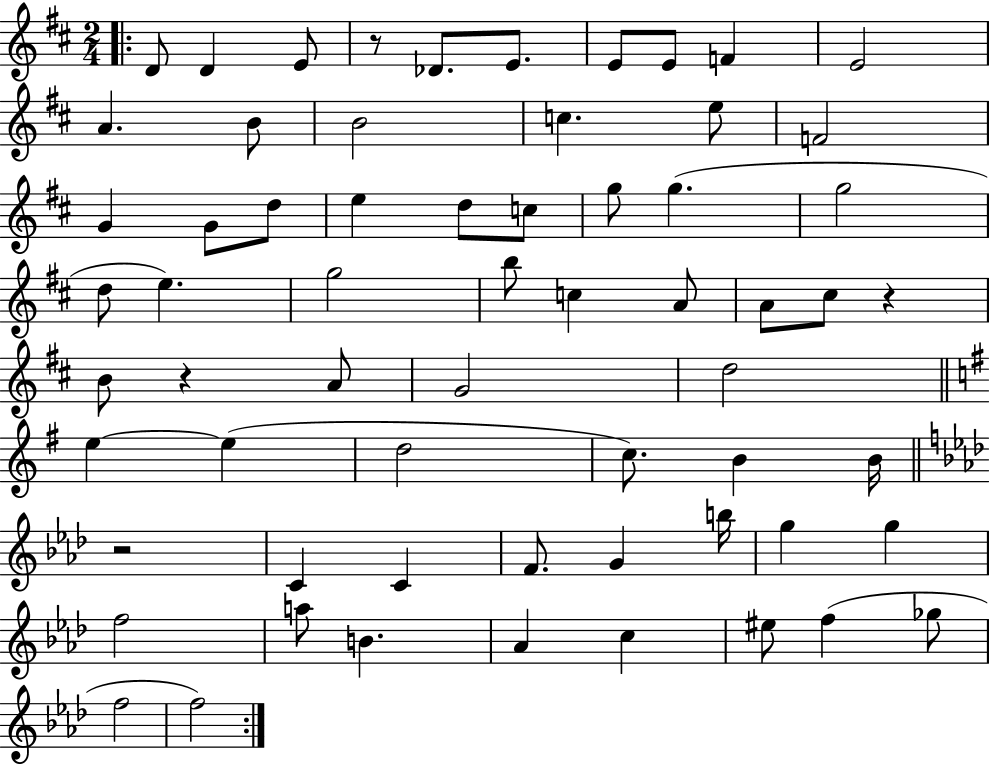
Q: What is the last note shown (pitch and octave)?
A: F5